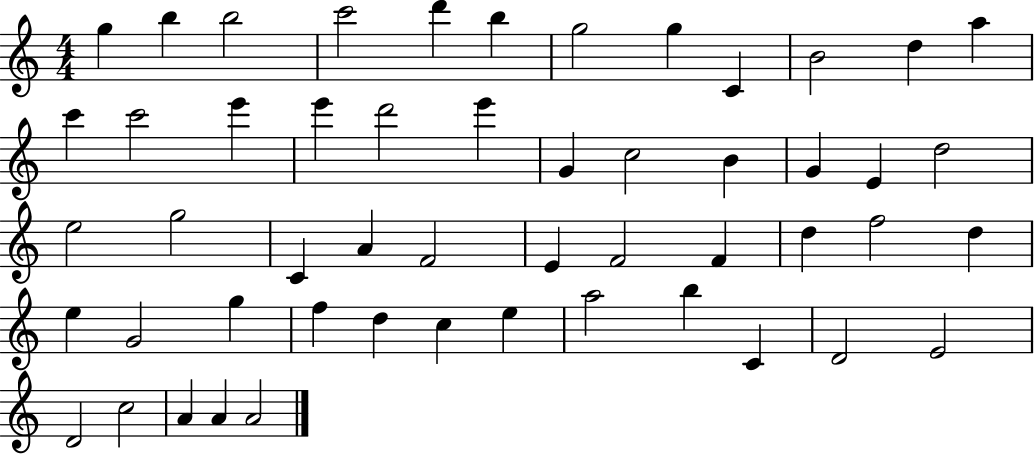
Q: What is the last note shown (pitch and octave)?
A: A4